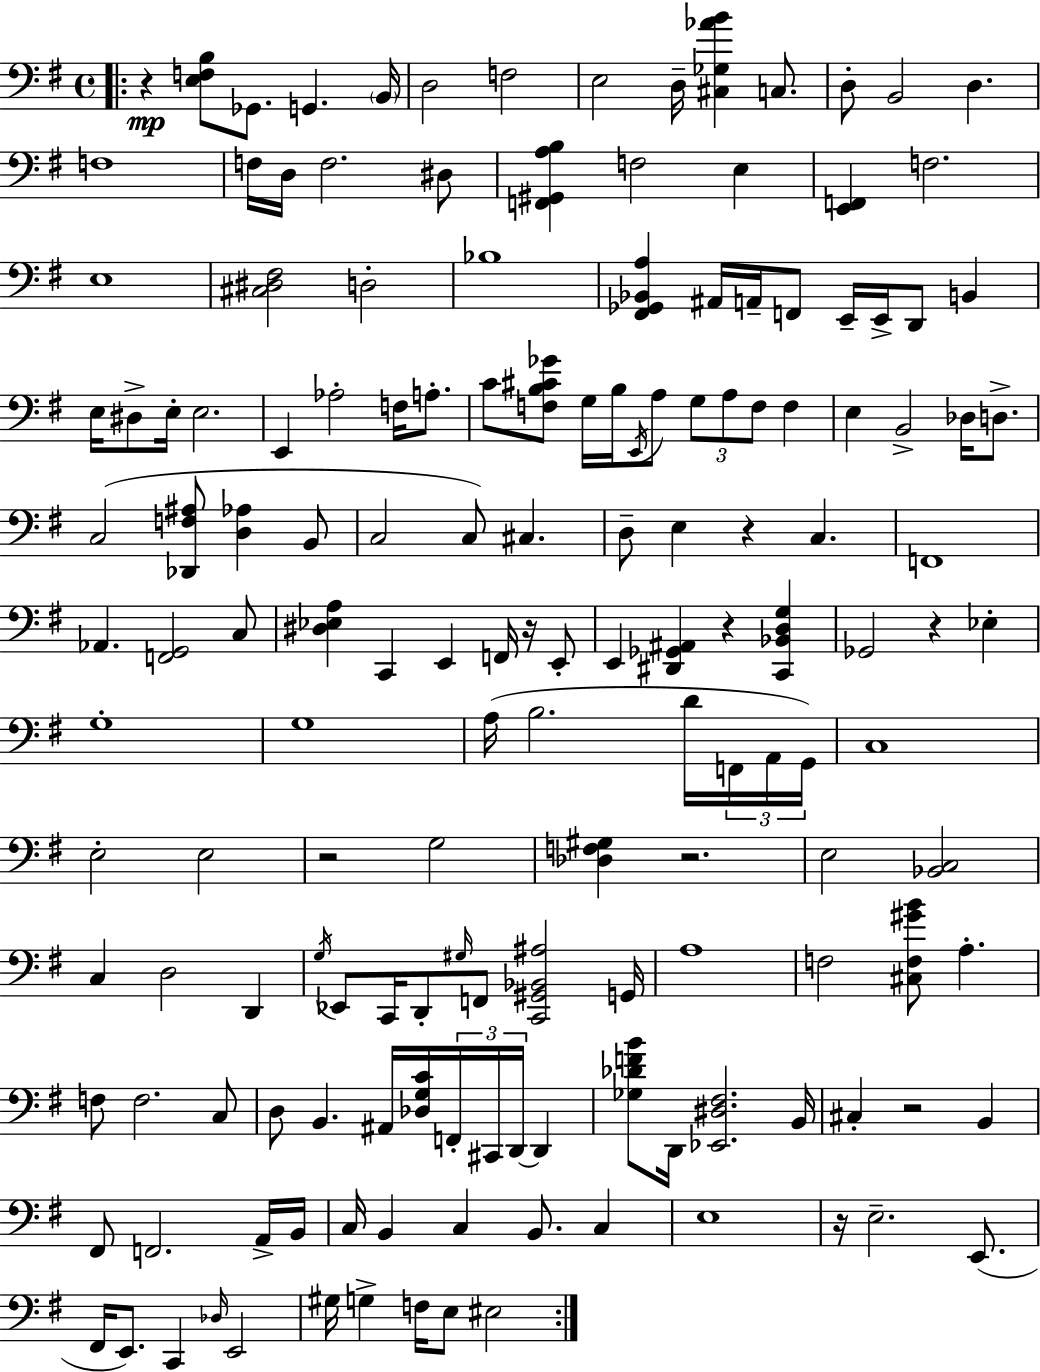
R/q [E3,F3,B3]/e Gb2/e. G2/q. B2/s D3/h F3/h E3/h D3/s [C#3,Gb3,Ab4,B4]/q C3/e. D3/e B2/h D3/q. F3/w F3/s D3/s F3/h. D#3/e [F2,G#2,A3,B3]/q F3/h E3/q [E2,F2]/q F3/h. E3/w [C#3,D#3,F#3]/h D3/h Bb3/w [F#2,Gb2,Bb2,A3]/q A#2/s A2/s F2/e E2/s E2/s D2/e B2/q E3/s D#3/e E3/s E3/h. E2/q Ab3/h F3/s A3/e. C4/e [F3,B3,C#4,Gb4]/e G3/s B3/s {E2/s} A3/e 3(G3/e A3/e F3/e) F3/q E3/q B2/h Db3/s D3/e. C3/h [Db2,F3,A#3]/e [D3,Ab3]/q B2/e C3/h C3/e C#3/q. D3/e E3/q R/q C3/q. F2/w Ab2/q. [F2,G2]/h C3/e [D#3,Eb3,A3]/q C2/q E2/q F2/s R/s E2/e E2/q [D#2,Gb2,A#2]/q R/q [C2,Bb2,D3,G3]/q Gb2/h R/q Eb3/q G3/w G3/w A3/s B3/h. D4/s 3(F2/s A2/s G2/s) C3/w E3/h E3/h R/h G3/h [Db3,F3,G#3]/q R/h. E3/h [Bb2,C3]/h C3/q D3/h D2/q {G3/s} Eb2/e C2/s D2/e {G#3/s} F2/e [C2,G#2,Bb2,A#3]/h G2/s A3/w F3/h [C#3,F3,G#4,B4]/e A3/q. F3/e F3/h. C3/e D3/e B2/q. A#2/s [Db3,G3,C4]/s 3(F2/s C#2/s D2/s) D2/q [Gb3,Db4,F4,B4]/e D2/s [Eb2,D#3,F#3]/h. B2/s C#3/q R/h B2/q F#2/e F2/h. A2/s B2/s C3/s B2/q C3/q B2/e. C3/q E3/w R/s E3/h. E2/e. F#2/s E2/e. C2/q {Db3/s} E2/h G#3/s G3/q F3/s E3/e E#3/h